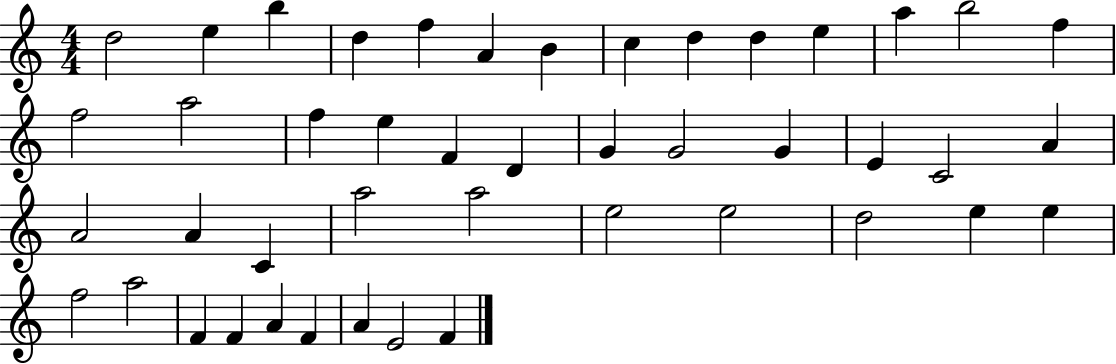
X:1
T:
M:4/4
L:1/8
K:C
d4 e2 b2 | d2 f2 A2 B2 | c2 d2 d2 e2 | a2 b4 f2 |
f4 a4 | f2 e2 F2 D2 | G2 G4 G2 | E2 C4 A2 |
A4 A2 C2 | a4 a4 | e4 e4 | d4 e2 e2 |
f4 a4 | F2 F2 A2 F2 | A2 E4 F2 |]